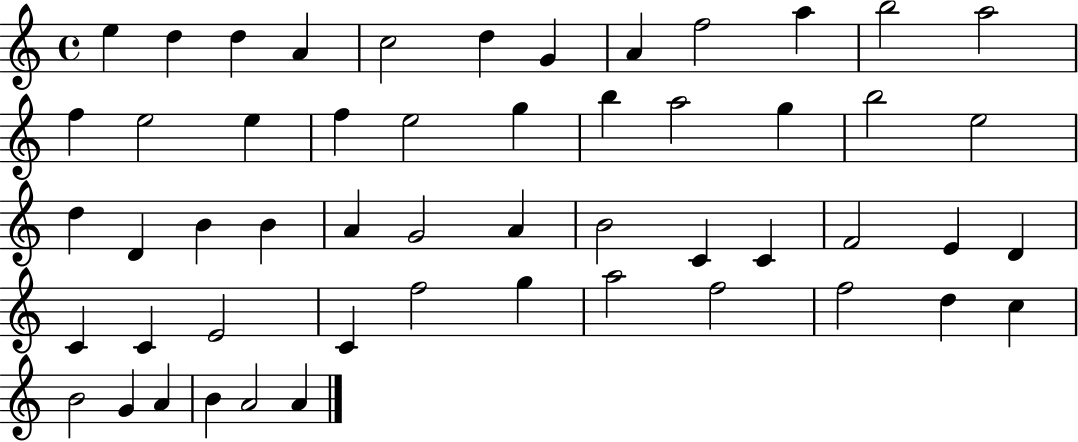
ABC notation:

X:1
T:
M:C
L:1/8
K:C
e2 d2 d2 A2 | c4 d2 G2 | A2 f4 a2 | b4 a4 |
f2 e4 e2 | f2 e4 g2 | b2 a4 g2 | b4 e4 |
d2 D2 B2 B2 | A2 G4 A2 | B4 C2 C2 | F4 E2 D2 |
C2 C2 E4 | C2 f4 g2 | a4 f4 | f4 d2 c2 |
B4 G2 A2 | B2 A4 A2 |]